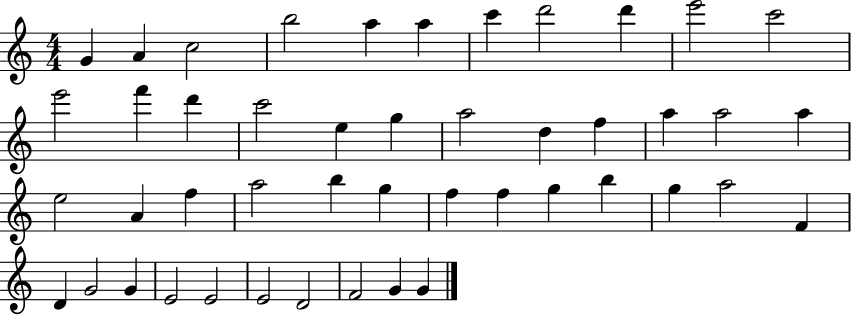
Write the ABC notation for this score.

X:1
T:
M:4/4
L:1/8
K:C
G2 A2 c4 | b4 a2 a2 | c'2 d'4 d'2 | e'4 c'4 |
e'4 f'2 d'2 | c'4 e2 g2 | a4 d2 f2 | a2 a4 a2 |
e4 A2 f2 | a4 b2 g2 | f2 f2 g2 b2 | g2 a4 F2 |
D2 G4 G2 | E4 E4 | E4 D4 | F4 G2 G2 |]